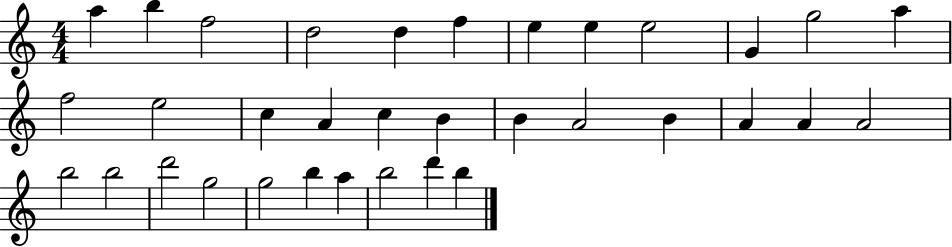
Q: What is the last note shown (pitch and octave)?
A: B5